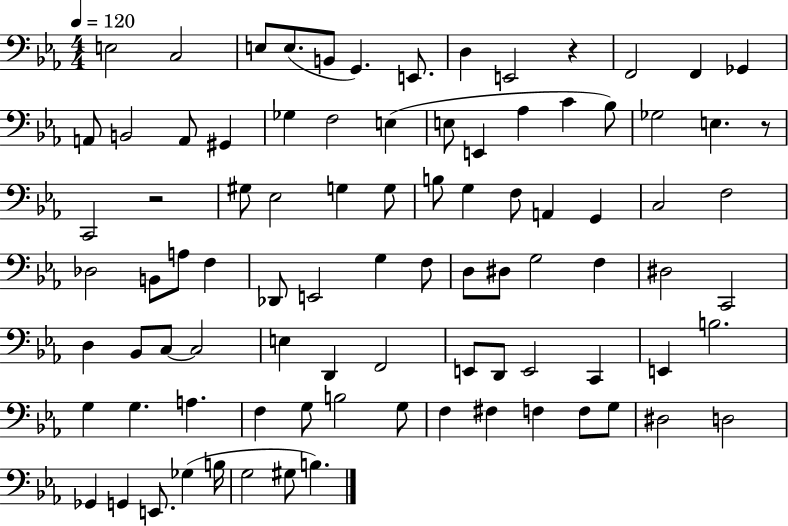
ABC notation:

X:1
T:
M:4/4
L:1/8
Q:1/4=120
K:Eb clef=bass
=E,4 C,4 | =E, (=E,3/2 =B,, G,,3) =E,,3/2 | D,2 =E,,4 z2 | F,,4 F,,2 _G,,2 |
=A,, =B,,4 =A,, ^G,,2 | _G,2 F,4 (=E,2 | =E, =E,,2 A,2 C2 B,) | _G,4 =E,3 z |
C,,4 z4 | ^G, E,4 =G,2 =G, | =B, G,2 F, =A,,2 G,,2 | C,4 F,4 |
_D,4 =B,, =A, F,2 | _D,, =E,,4 G,2 F, | D, ^D, G,4 F,2 | ^D,4 C,,4 |
D,2 B,, C,- C,4 | =E,2 D,,2 F,,4 | =E,, D,, =E,,4 C,,2 | =E,,2 =B,6 |
G,2 G,3 =A,3 | F,2 G, =B,4 G, | F,2 ^F,2 =F,2 =F, G, | ^D,4 =D,4 |
_G,,2 =G,,2 =E,,3/2 (_G,2 =B,/2 | G,4 ^G, =B,3) |]